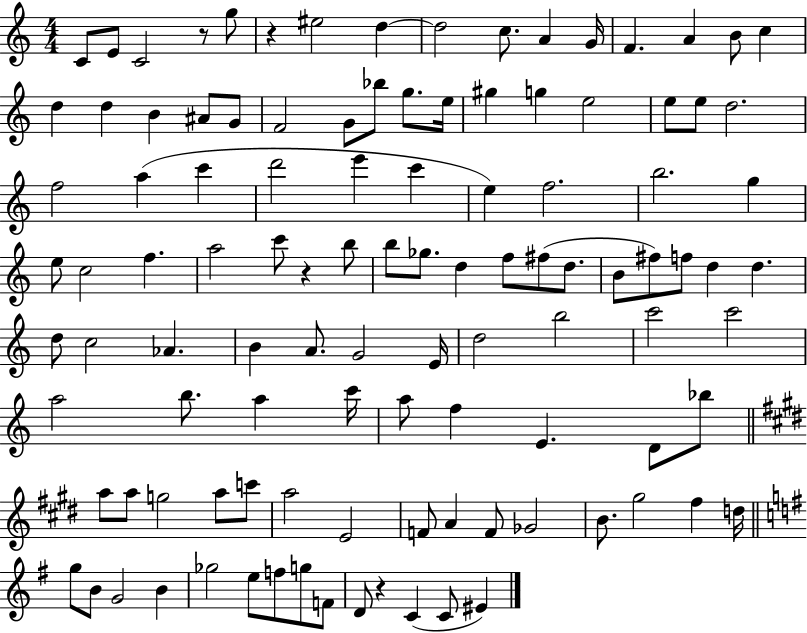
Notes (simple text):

C4/e E4/e C4/h R/e G5/e R/q E#5/h D5/q D5/h C5/e. A4/q G4/s F4/q. A4/q B4/e C5/q D5/q D5/q B4/q A#4/e G4/e F4/h G4/e Bb5/e G5/e. E5/s G#5/q G5/q E5/h E5/e E5/e D5/h. F5/h A5/q C6/q D6/h E6/q C6/q E5/q F5/h. B5/h. G5/q E5/e C5/h F5/q. A5/h C6/e R/q B5/e B5/e Gb5/e. D5/q F5/e F#5/e D5/e. B4/e F#5/e F5/e D5/q D5/q. D5/e C5/h Ab4/q. B4/q A4/e. G4/h E4/s D5/h B5/h C6/h C6/h A5/h B5/e. A5/q C6/s A5/e F5/q E4/q. D4/e Bb5/e A5/e A5/e G5/h A5/e C6/e A5/h E4/h F4/e A4/q F4/e Gb4/h B4/e. G#5/h F#5/q D5/s G5/e B4/e G4/h B4/q Gb5/h E5/e F5/e G5/e F4/e D4/e R/q C4/q C4/e E#4/q